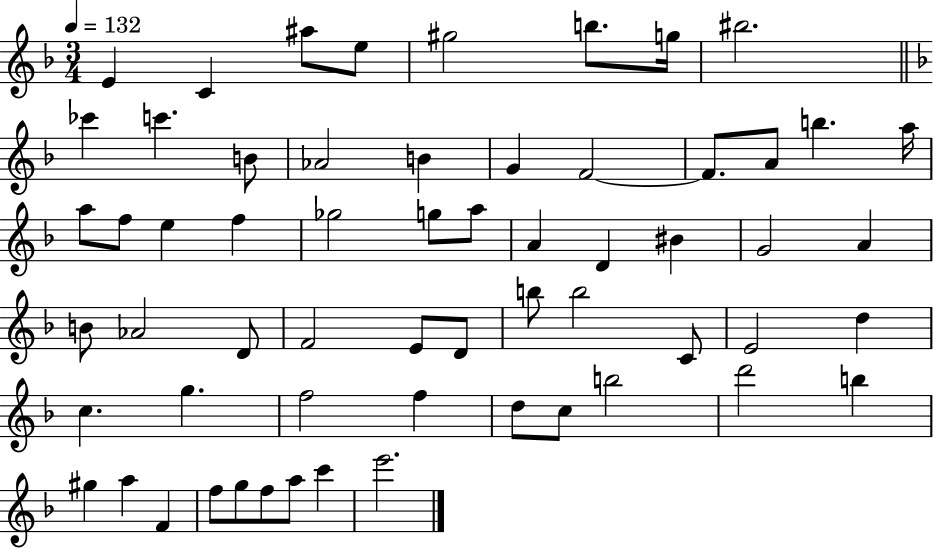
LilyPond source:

{
  \clef treble
  \numericTimeSignature
  \time 3/4
  \key f \major
  \tempo 4 = 132
  e'4 c'4 ais''8 e''8 | gis''2 b''8. g''16 | bis''2. | \bar "||" \break \key f \major ces'''4 c'''4. b'8 | aes'2 b'4 | g'4 f'2~ | f'8. a'8 b''4. a''16 | \break a''8 f''8 e''4 f''4 | ges''2 g''8 a''8 | a'4 d'4 bis'4 | g'2 a'4 | \break b'8 aes'2 d'8 | f'2 e'8 d'8 | b''8 b''2 c'8 | e'2 d''4 | \break c''4. g''4. | f''2 f''4 | d''8 c''8 b''2 | d'''2 b''4 | \break gis''4 a''4 f'4 | f''8 g''8 f''8 a''8 c'''4 | e'''2. | \bar "|."
}